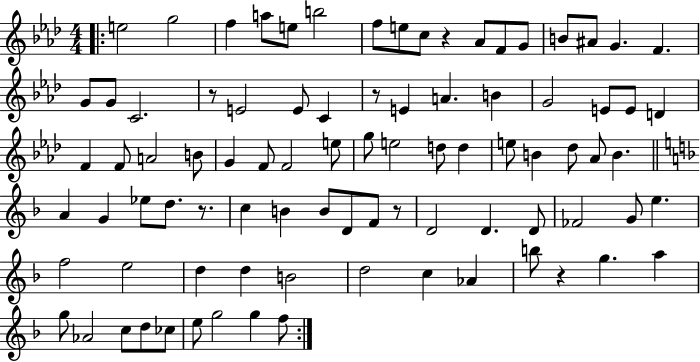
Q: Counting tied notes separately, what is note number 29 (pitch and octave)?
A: D4